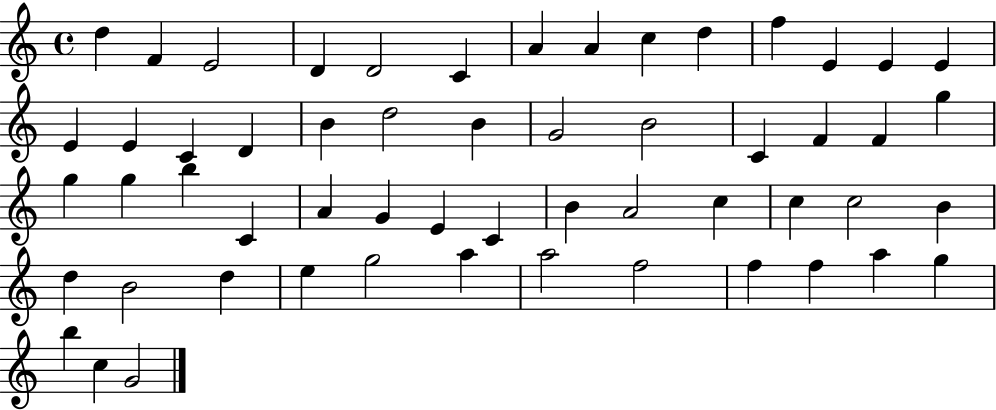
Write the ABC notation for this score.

X:1
T:
M:C
L:1/8
K:C
d2 F2 E4 | D2 D4 C2 | A2 A2 c2 d2 | f2 E2 E2 E2 |
E2 E2 C2 D2 | B2 d4 B2 | G4 B4 | C2 F2 F2 g2 |
g2 g2 b2 C2 | A2 G2 E2 C2 | B2 A4 c2 | c2 c4 B2 |
d2 B4 d2 | e2 g4 a2 | a4 f4 | f2 f2 a2 g2 |
b2 c2 G4 |]